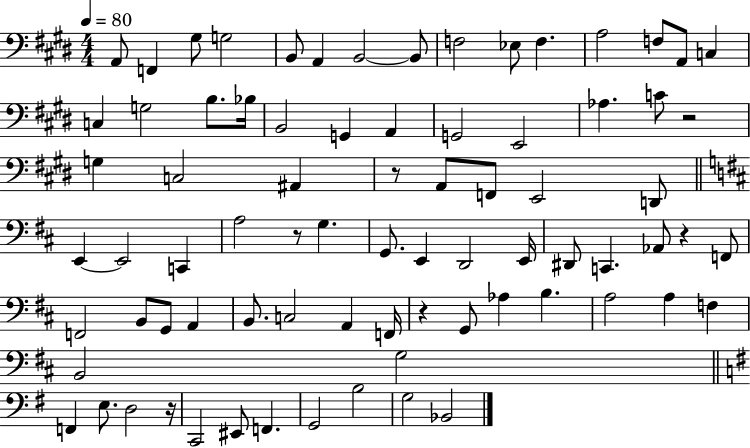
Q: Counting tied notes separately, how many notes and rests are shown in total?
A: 78